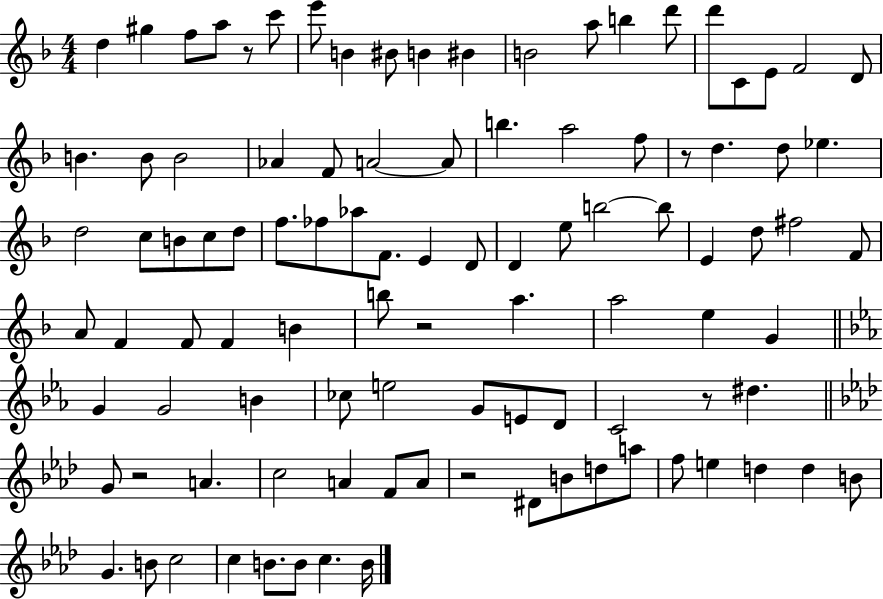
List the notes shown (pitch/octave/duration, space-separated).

D5/q G#5/q F5/e A5/e R/e C6/e E6/e B4/q B#4/e B4/q B#4/q B4/h A5/e B5/q D6/e D6/e C4/e E4/e F4/h D4/e B4/q. B4/e B4/h Ab4/q F4/e A4/h A4/e B5/q. A5/h F5/e R/e D5/q. D5/e Eb5/q. D5/h C5/e B4/e C5/e D5/e F5/e. Fb5/e Ab5/e F4/e. E4/q D4/e D4/q E5/e B5/h B5/e E4/q D5/e F#5/h F4/e A4/e F4/q F4/e F4/q B4/q B5/e R/h A5/q. A5/h E5/q G4/q G4/q G4/h B4/q Cb5/e E5/h G4/e E4/e D4/e C4/h R/e D#5/q. G4/e R/h A4/q. C5/h A4/q F4/e A4/e R/h D#4/e B4/e D5/e A5/e F5/e E5/q D5/q D5/q B4/e G4/q. B4/e C5/h C5/q B4/e. B4/e C5/q. B4/s